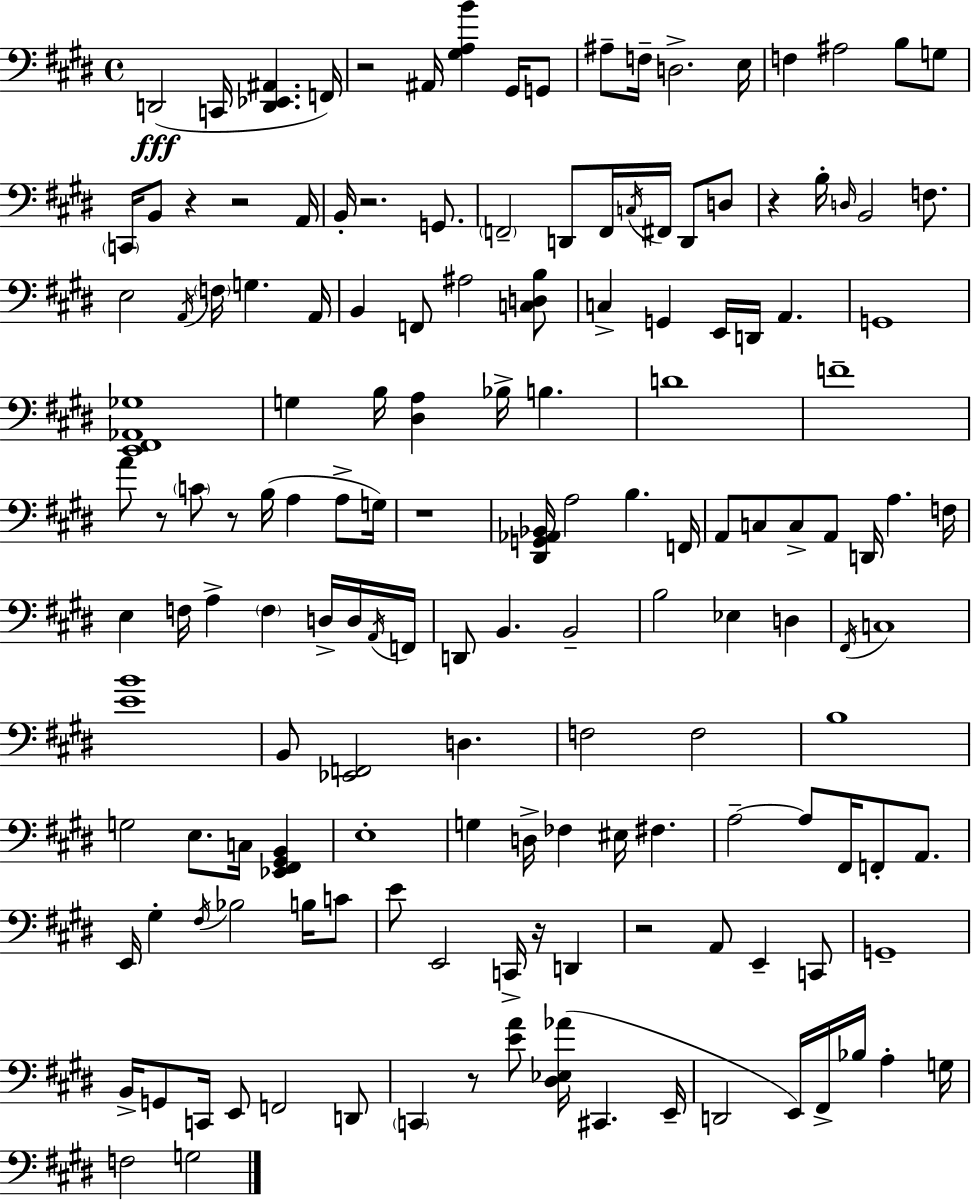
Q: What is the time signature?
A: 4/4